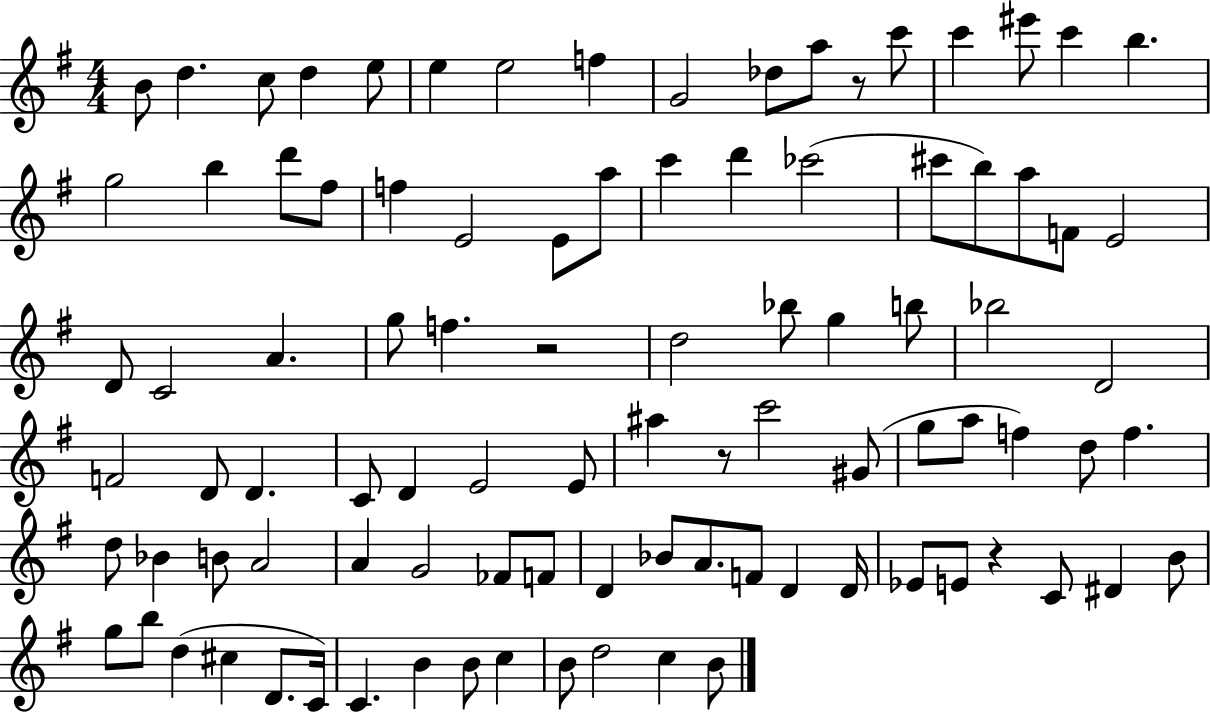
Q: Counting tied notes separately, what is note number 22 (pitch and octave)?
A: E4